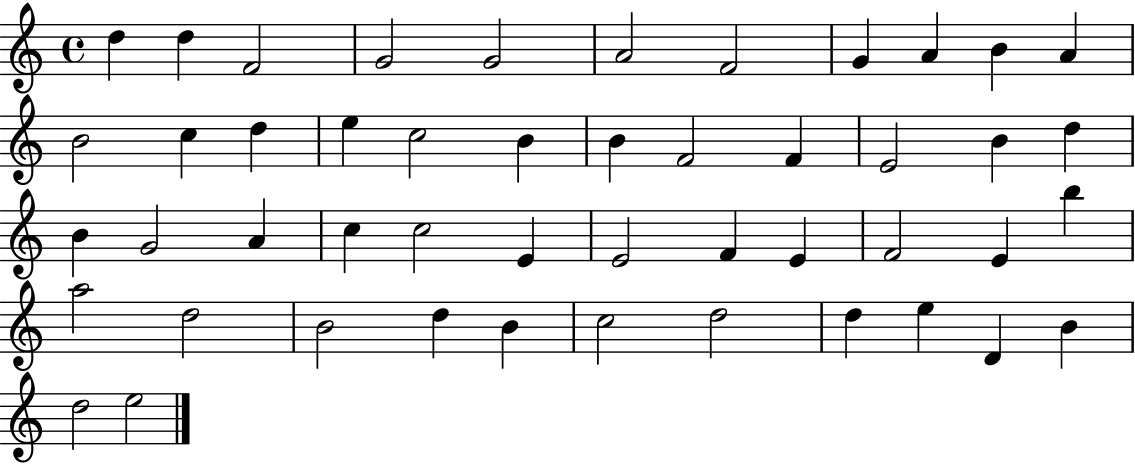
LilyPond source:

{
  \clef treble
  \time 4/4
  \defaultTimeSignature
  \key c \major
  d''4 d''4 f'2 | g'2 g'2 | a'2 f'2 | g'4 a'4 b'4 a'4 | \break b'2 c''4 d''4 | e''4 c''2 b'4 | b'4 f'2 f'4 | e'2 b'4 d''4 | \break b'4 g'2 a'4 | c''4 c''2 e'4 | e'2 f'4 e'4 | f'2 e'4 b''4 | \break a''2 d''2 | b'2 d''4 b'4 | c''2 d''2 | d''4 e''4 d'4 b'4 | \break d''2 e''2 | \bar "|."
}